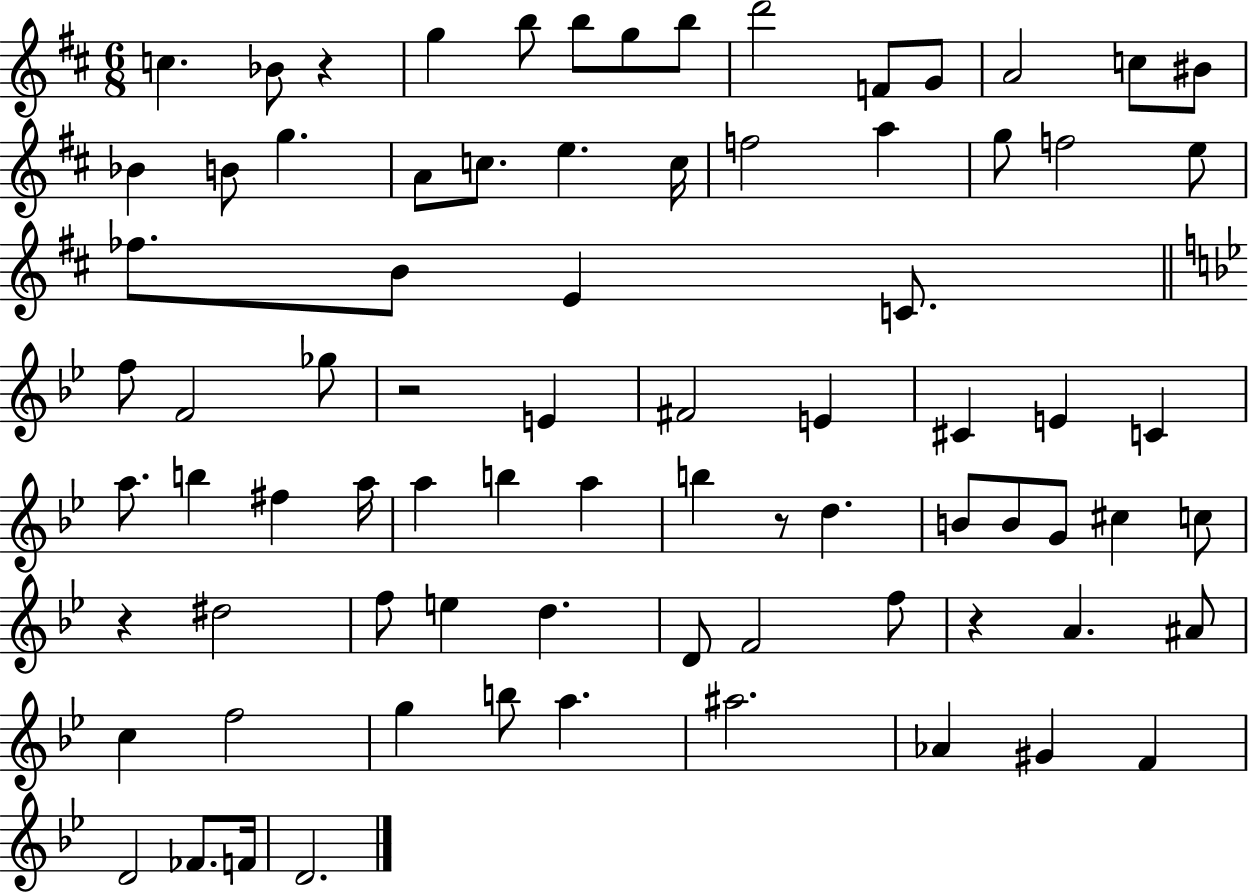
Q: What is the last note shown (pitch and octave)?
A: D4